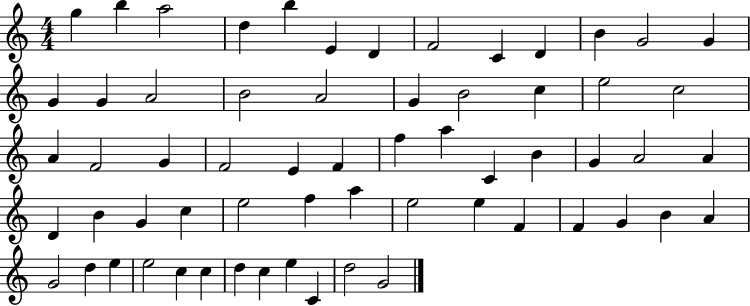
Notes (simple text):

G5/q B5/q A5/h D5/q B5/q E4/q D4/q F4/h C4/q D4/q B4/q G4/h G4/q G4/q G4/q A4/h B4/h A4/h G4/q B4/h C5/q E5/h C5/h A4/q F4/h G4/q F4/h E4/q F4/q F5/q A5/q C4/q B4/q G4/q A4/h A4/q D4/q B4/q G4/q C5/q E5/h F5/q A5/q E5/h E5/q F4/q F4/q G4/q B4/q A4/q G4/h D5/q E5/q E5/h C5/q C5/q D5/q C5/q E5/q C4/q D5/h G4/h